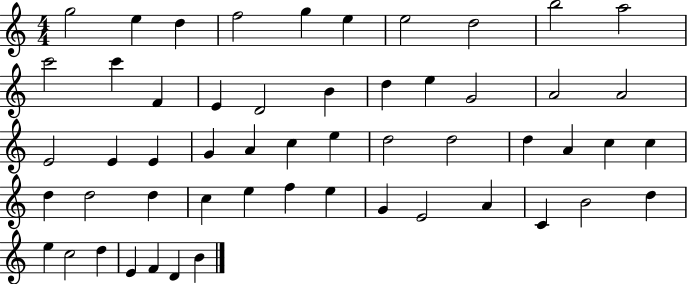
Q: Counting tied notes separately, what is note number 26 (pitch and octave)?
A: A4